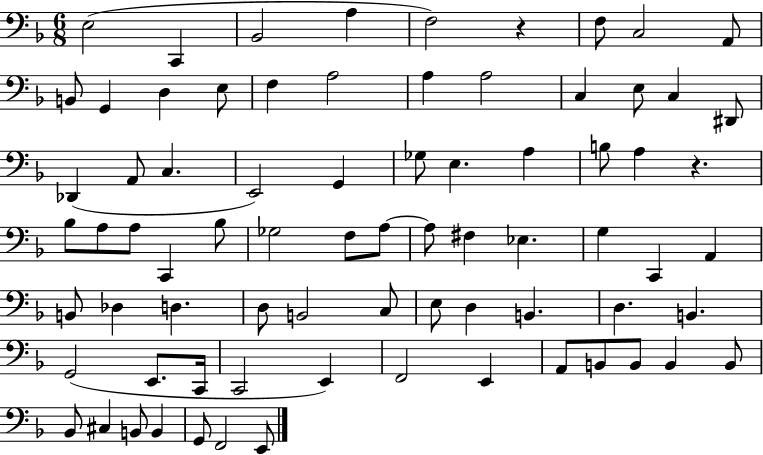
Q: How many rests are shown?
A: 2